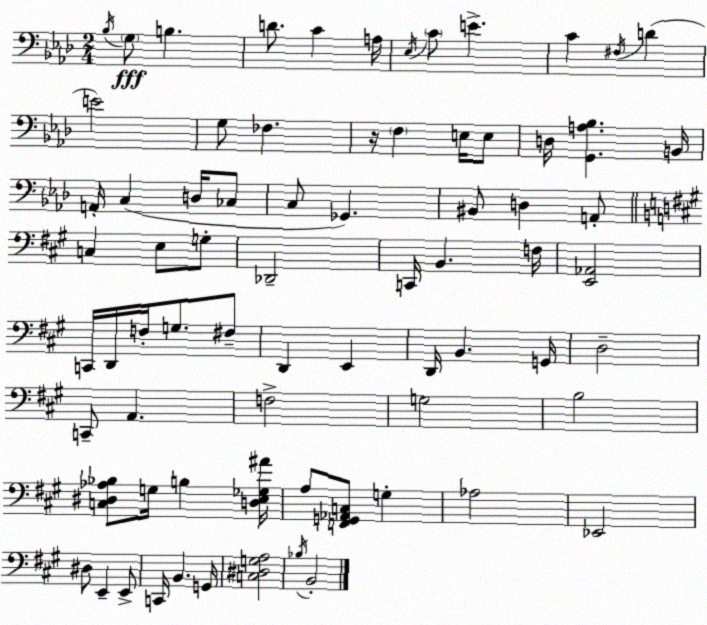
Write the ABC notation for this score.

X:1
T:
M:2/4
L:1/8
K:Ab clef=bass
{/B,/2} !fff!G, =B,3 | =D3/2 C2 =A,/2 | {/E,/2} C !accent!=E3 | C2 {/^F,/2} (=D2 |
=E4) | G, _F,3 | z/2 F,2 =E,/2 =E, | =D,/2 [G,,=A,B,]3 =B,,/2 |
.=A,,/2 (C,2 =D,/2 _C, | C, _G,,3) | ^B,, =D,2 .=A,, ||
K:A clef=bass
=C,2 E, .=G, | !tenuto!_D,,4 | =C,,/2 B,,3 =F,/2 | [E,,_A,,]4 |
=C,,/2 D,,/2 .=F,/2 =G,3/2 !tenuto!^F, | D,,2 E,,2 | D,,/2 B,,3 =G,,/2 | !tenuto!D,4 |
!tenuto!=C,, A,,3 | !accent!=F,4 | =G,4 | B,4 |
[=C,^D,_A,_B,] =G,/2 =B,2 [=D,E,_G,^A]/2 | A, [=F,,=G,,_A,,=C,] .=G,2 | _A,4 | _E,,4 |
^D, !tenuto!E,,2 !accent!E,, | =C,,/2 B,,3 =G,,/2 | [=C,^D,=G,A,]4 | {/_B,/2} .=B,,4 |]